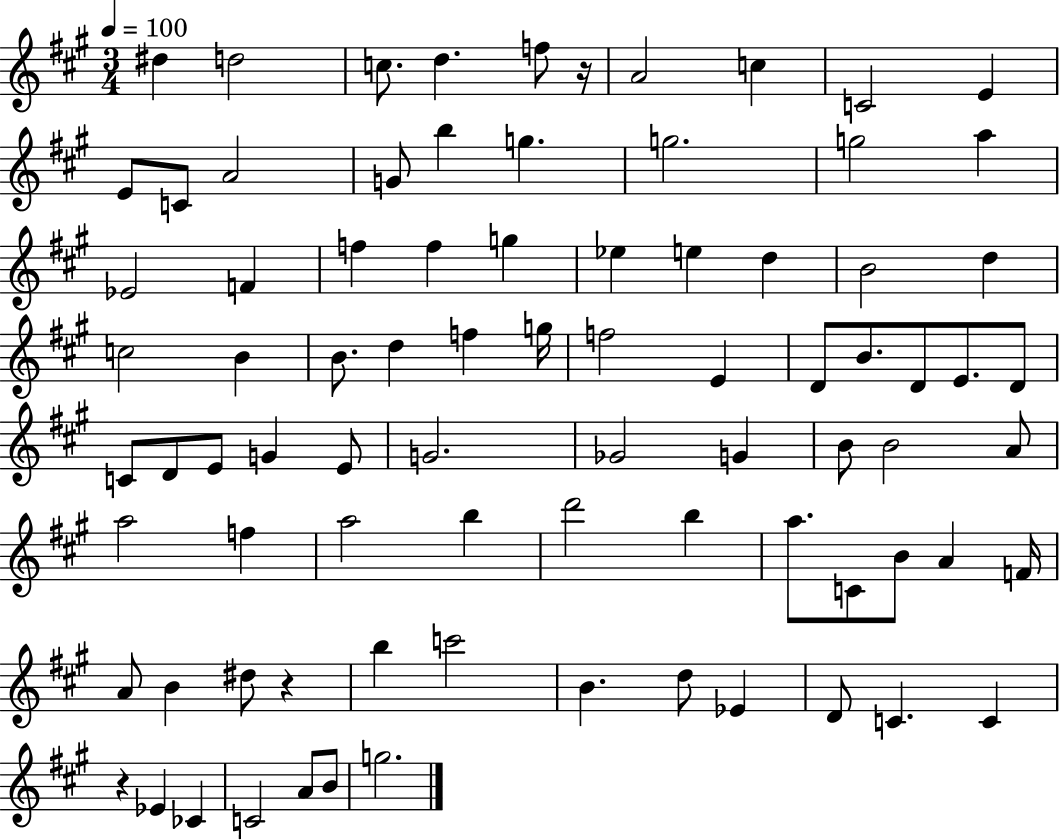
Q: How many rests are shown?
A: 3